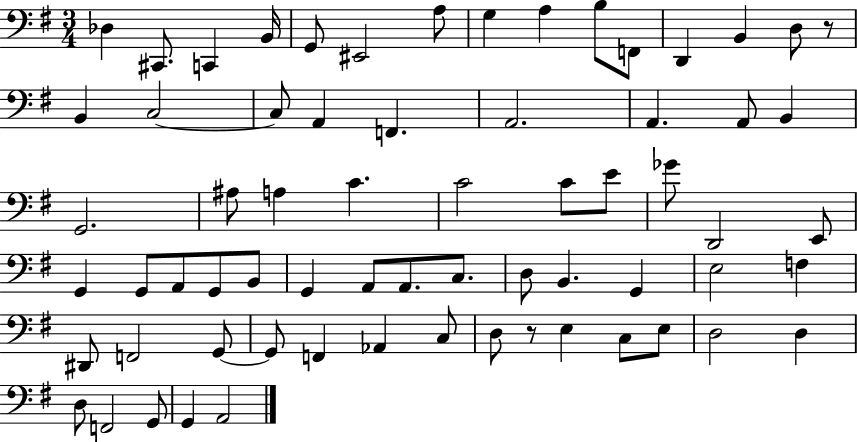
Db3/q C#2/e. C2/q B2/s G2/e E#2/h A3/e G3/q A3/q B3/e F2/e D2/q B2/q D3/e R/e B2/q C3/h C3/e A2/q F2/q. A2/h. A2/q. A2/e B2/q G2/h. A#3/e A3/q C4/q. C4/h C4/e E4/e Gb4/e D2/h E2/e G2/q G2/e A2/e G2/e B2/e G2/q A2/e A2/e. C3/e. D3/e B2/q. G2/q E3/h F3/q D#2/e F2/h G2/e G2/e F2/q Ab2/q C3/e D3/e R/e E3/q C3/e E3/e D3/h D3/q D3/e F2/h G2/e G2/q A2/h